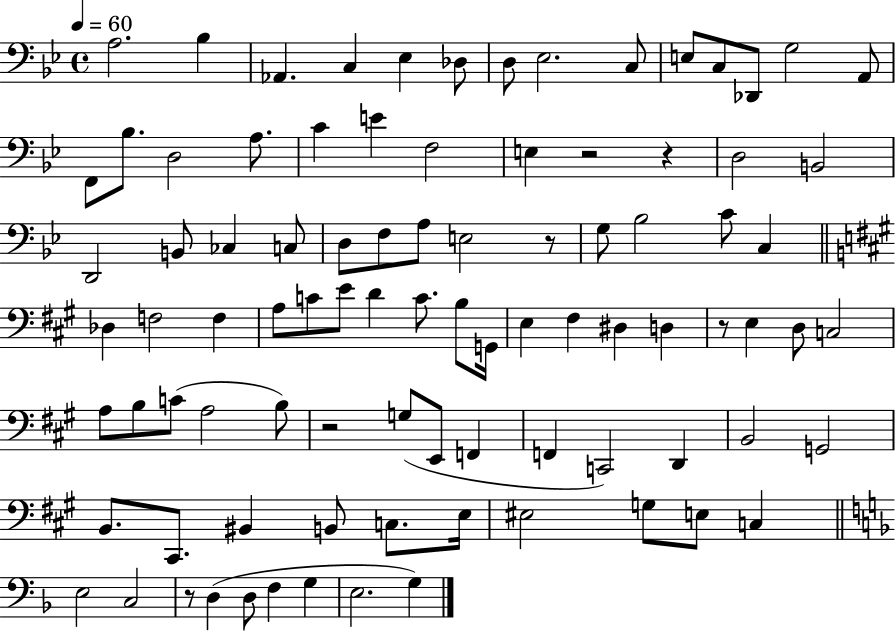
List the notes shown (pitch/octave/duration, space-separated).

A3/h. Bb3/q Ab2/q. C3/q Eb3/q Db3/e D3/e Eb3/h. C3/e E3/e C3/e Db2/e G3/h A2/e F2/e Bb3/e. D3/h A3/e. C4/q E4/q F3/h E3/q R/h R/q D3/h B2/h D2/h B2/e Cb3/q C3/e D3/e F3/e A3/e E3/h R/e G3/e Bb3/h C4/e C3/q Db3/q F3/h F3/q A3/e C4/e E4/e D4/q C4/e. B3/e G2/s E3/q F#3/q D#3/q D3/q R/e E3/q D3/e C3/h A3/e B3/e C4/e A3/h B3/e R/h G3/e E2/e F2/q F2/q C2/h D2/q B2/h G2/h B2/e. C#2/e. B#2/q B2/e C3/e. E3/s E#3/h G3/e E3/e C3/q E3/h C3/h R/e D3/q D3/e F3/q G3/q E3/h. G3/q